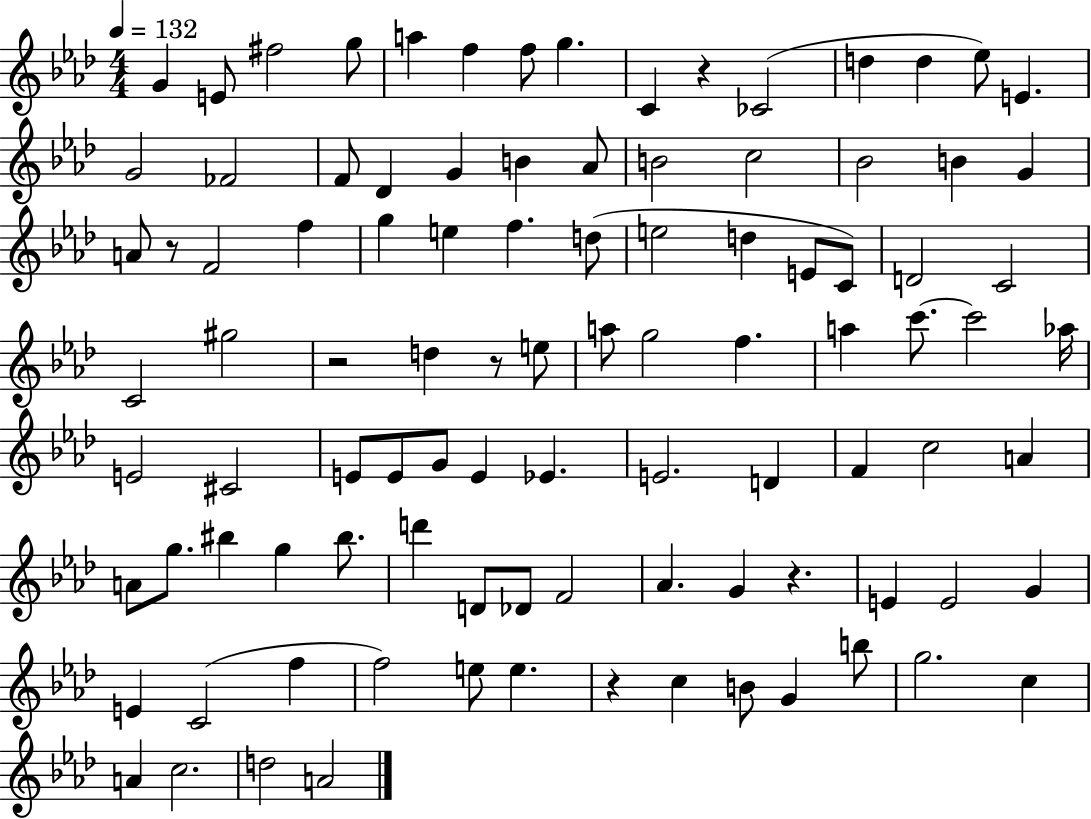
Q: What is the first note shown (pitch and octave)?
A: G4